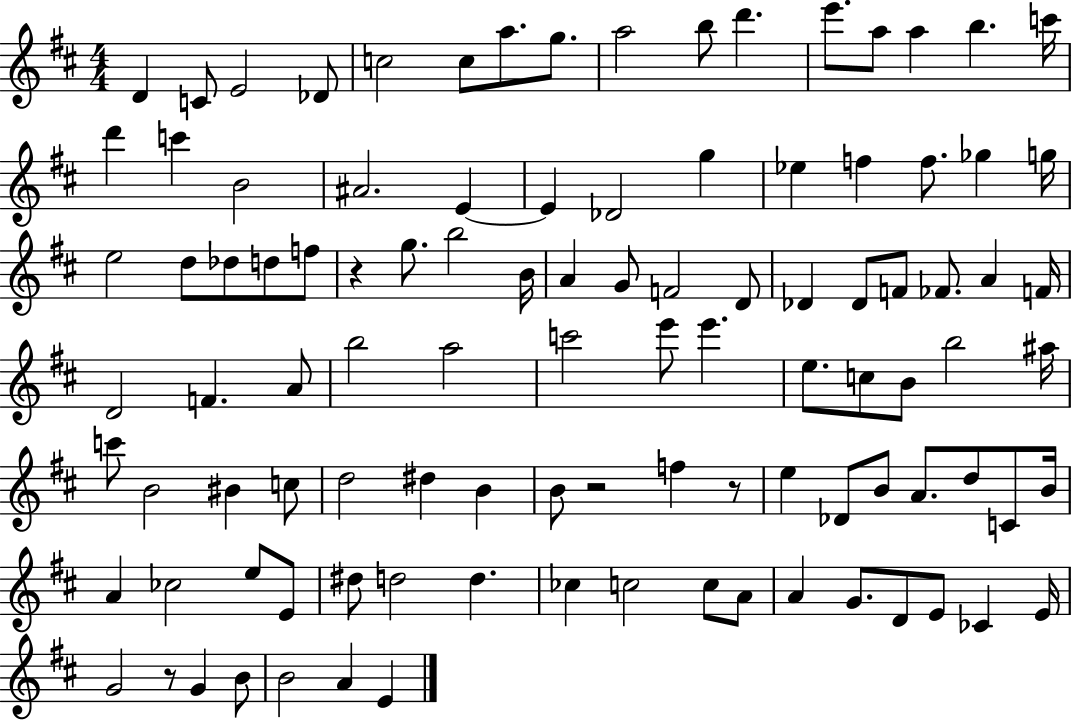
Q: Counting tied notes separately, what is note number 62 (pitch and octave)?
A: B4